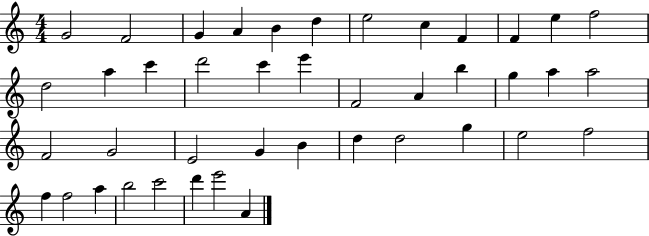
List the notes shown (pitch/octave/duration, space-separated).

G4/h F4/h G4/q A4/q B4/q D5/q E5/h C5/q F4/q F4/q E5/q F5/h D5/h A5/q C6/q D6/h C6/q E6/q F4/h A4/q B5/q G5/q A5/q A5/h F4/h G4/h E4/h G4/q B4/q D5/q D5/h G5/q E5/h F5/h F5/q F5/h A5/q B5/h C6/h D6/q E6/h A4/q